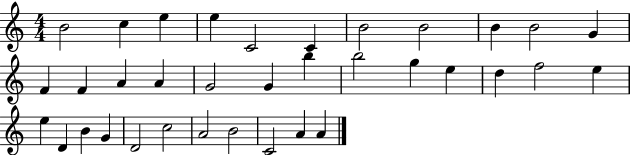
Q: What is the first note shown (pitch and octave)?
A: B4